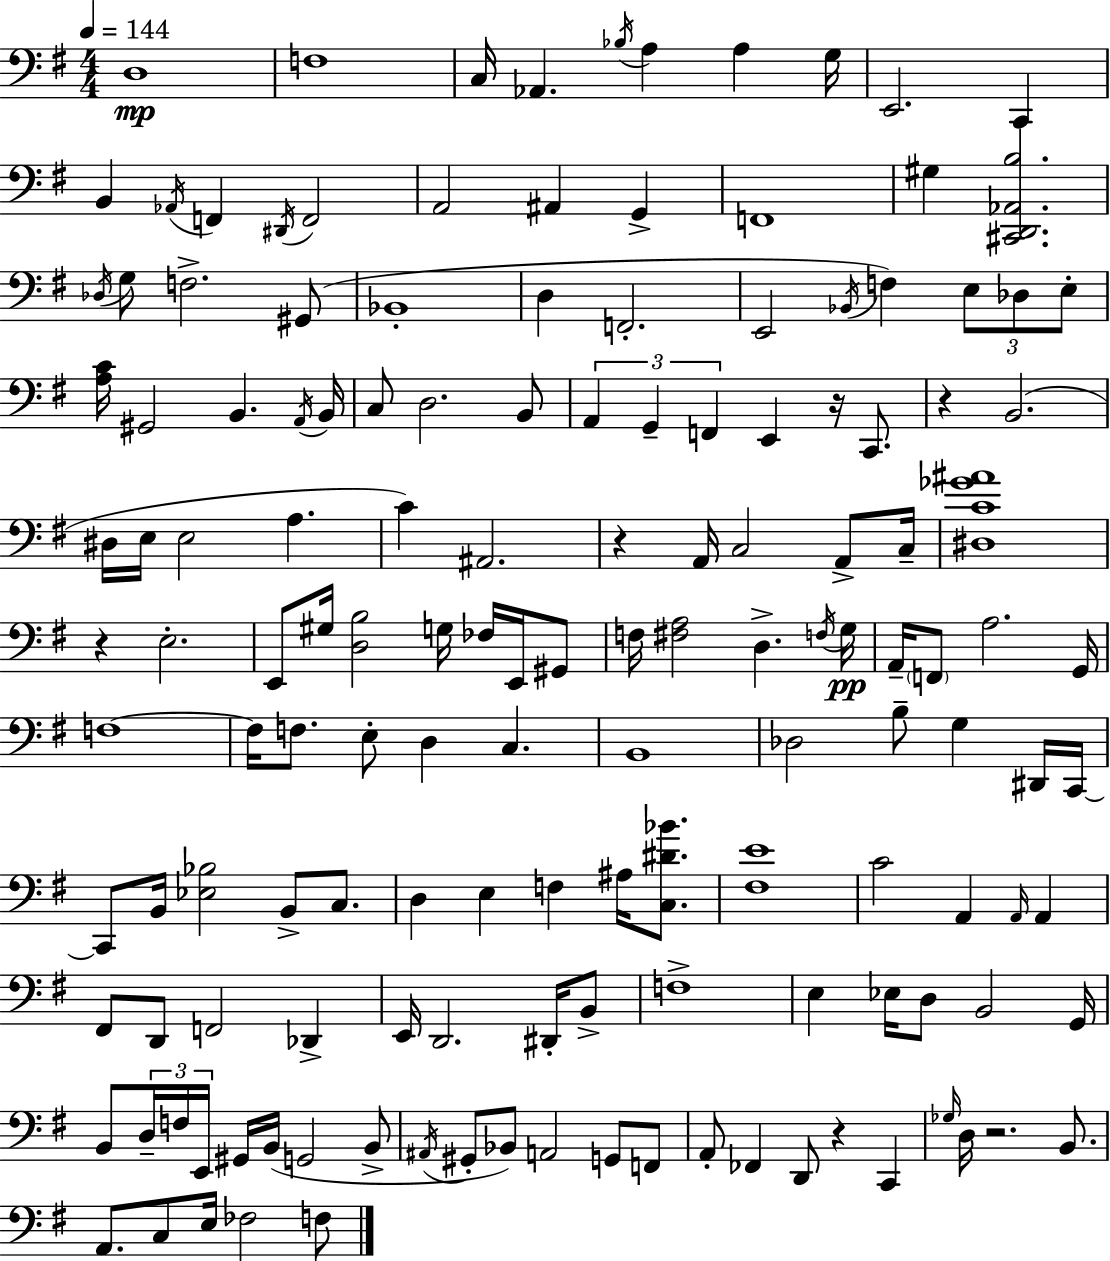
{
  \clef bass
  \numericTimeSignature
  \time 4/4
  \key e \minor
  \tempo 4 = 144
  d1\mp | f1 | c16 aes,4. \acciaccatura { bes16 } a4 a4 g16 | e,2. c,4 | \break b,4 \acciaccatura { aes,16 } f,4 \acciaccatura { dis,16 } f,2 | a,2 ais,4 g,4-> | f,1 | gis4 <cis, d, aes, b>2. | \break \acciaccatura { des16 } g8 f2.-> gis,8( | bes,1-. | d4 f,2.-. | e,2 \acciaccatura { bes,16 }) f4 \tuplet 3/2 { e8 des8 e8-. } | \break <a c'>16 gis,2 b,4. \acciaccatura { a,16 } b,16 | c8 d2. b,8 | \tuplet 3/2 { a,4 g,4-- f,4 } e,4 r16 c,8. | r4 b,2.( | \break dis16 e16 e2 a4. | c'4) ais,2. | r4 a,16 c2 a,8-> c16-- | <dis c' ges' ais'>1 | \break r4 e2.-. | e,8 gis16 <d b>2 g16 fes16 e,16 gis,8 | f16 <fis a>2 d4.-> \acciaccatura { f16 }\pp g16 | a,16-- \parenthesize f,8 a2. g,16 | \break f1~ | f16 f8. e8-. d4 c4. | b,1 | des2 b8-- g4 dis,16 c,16~ | \break c,8 b,16 <ees bes>2 b,8-> c8. | d4 e4 f4 ais16 <c dis' bes'>8. | <fis e'>1 | c'2 a,4 \grace { a,16 } a,4 | \break fis,8 d,8 f,2 des,4-> | e,16 d,2. dis,16-. b,8-> | f1-> | e4 ees16 d8 b,2 g,16 | \break b,8 \tuplet 3/2 { d16-- f16 e,16 } gis,16 b,16( g,2 b,8-> | \acciaccatura { ais,16 } gis,8-. bes,8) a,2 g,8 f,8 | a,8-. fes,4 d,8 r4 c,4 | \grace { ges16 } d16 r2. b,8. | \break a,8. c8 e16 fes2 f8 | \bar "|."
}